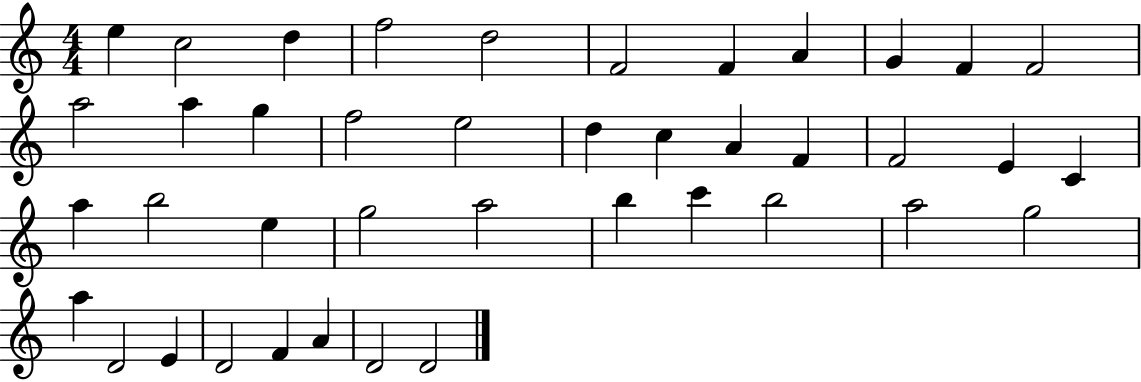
E5/q C5/h D5/q F5/h D5/h F4/h F4/q A4/q G4/q F4/q F4/h A5/h A5/q G5/q F5/h E5/h D5/q C5/q A4/q F4/q F4/h E4/q C4/q A5/q B5/h E5/q G5/h A5/h B5/q C6/q B5/h A5/h G5/h A5/q D4/h E4/q D4/h F4/q A4/q D4/h D4/h